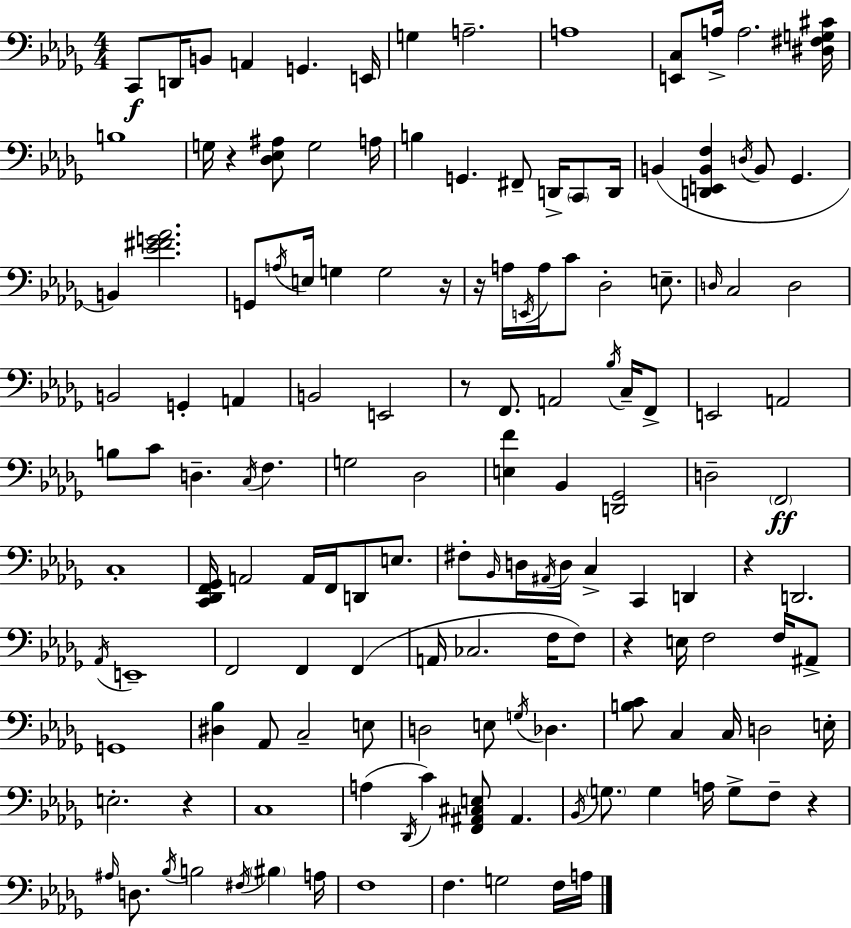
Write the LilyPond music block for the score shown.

{
  \clef bass
  \numericTimeSignature
  \time 4/4
  \key bes \minor
  c,8\f d,16 b,8 a,4 g,4. e,16 | g4 a2.-- | a1 | <e, c>8 a16-> a2. <dis fis g cis'>16 | \break b1 | g16 r4 <des ees ais>8 g2 a16 | b4 g,4. fis,8-- d,16-> \parenthesize c,8 d,16 | b,4( <d, e, b, f>4 \acciaccatura { d16 } b,8 ges,4. | \break b,4) <ees' fis' g' aes'>2. | g,8 \acciaccatura { a16 } e16 g4 g2 r16 | r16 a16 \acciaccatura { e,16 } a16 c'8 des2-. e8.-- | \grace { d16 } c2 d2 | \break b,2 g,4-. a,4 | b,2 e,2 | r8 f,8. a,2 \acciaccatura { bes16 } c16-- f,8-> | e,2 a,2 | \break b8 c'8 d4.-- \acciaccatura { c16 } f4. | g2 des2 | <e f'>4 bes,4 <d, ges,>2 | d2-- \parenthesize f,2\ff | \break c1-. | <c, des, f, ges,>16 a,2 a,16 f,16 d,8 e8. | fis8-. \grace { bes,16 } d16 \acciaccatura { ais,16 } d16 c4-> c,4 d,4 | r4 d,2. | \break \acciaccatura { aes,16 } e,1-- | f,2 f,4 f,4( | a,16 ces2. f16 f8) | r4 e16 f2 f16 ais,8-> | \break g,1 | <dis bes>4 aes,8 c2-- e8 | d2 e8 \acciaccatura { g16 } des4. | <b c'>8 c4 c16 d2 e16-. | \break e2.-. r4 | c1 | a4( \acciaccatura { des,16 } c'4) <f, ais, cis e>8 ais,4. | \acciaccatura { bes,16 } \parenthesize g8. g4 a16 g8-> f8-- r4 | \break \grace { ais16 } d8. \acciaccatura { bes16 } b2 \acciaccatura { fis16 } \parenthesize bis4 a16 | f1 | f4. g2 f16 a16 | \bar "|."
}